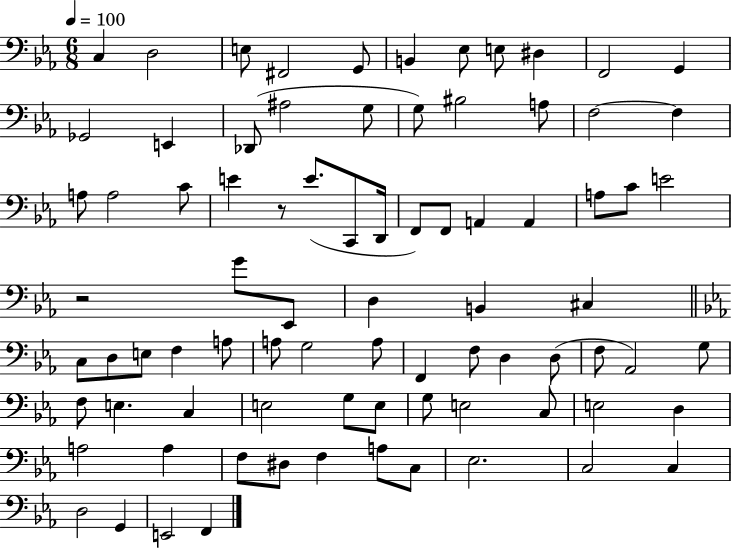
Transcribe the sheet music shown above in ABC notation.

X:1
T:
M:6/8
L:1/8
Q:1/4=100
K:Eb clef=bass
C,2 D,4 | =E, ^F,,4 G,, | =B,,2 E, =E, ^D,2 | F,,4 G,,2 |
_G,,4 =E,,2 | (_D,, ^A,4 G, | G,) ^B,4 =A, | F,4- F,2 |
=A, =A,4 C | =E2 z (=E3/2 C,, D,,/2 | F,,) F,, =A,,2 =A,,2 | =A, C =E4 |
z4 G E,, | D,2 =B,,2 ^C,2 ||
K:Eb clef=bass
C, D, =E, F,2 =A, | =A, G,4 =A, | F,,2 F, D,2 (D, | F, A,,4) G, |
F, =E,3 C,2 | =E,4 G, =E, | G, =E,4 C, | =E,4 D,2 |
=A,4 =A,2 | F, ^D, F,2 =A, C, | E,6 | C,4 C,2 |
D,4 G,,2 | =E,,4 F,,2 |]